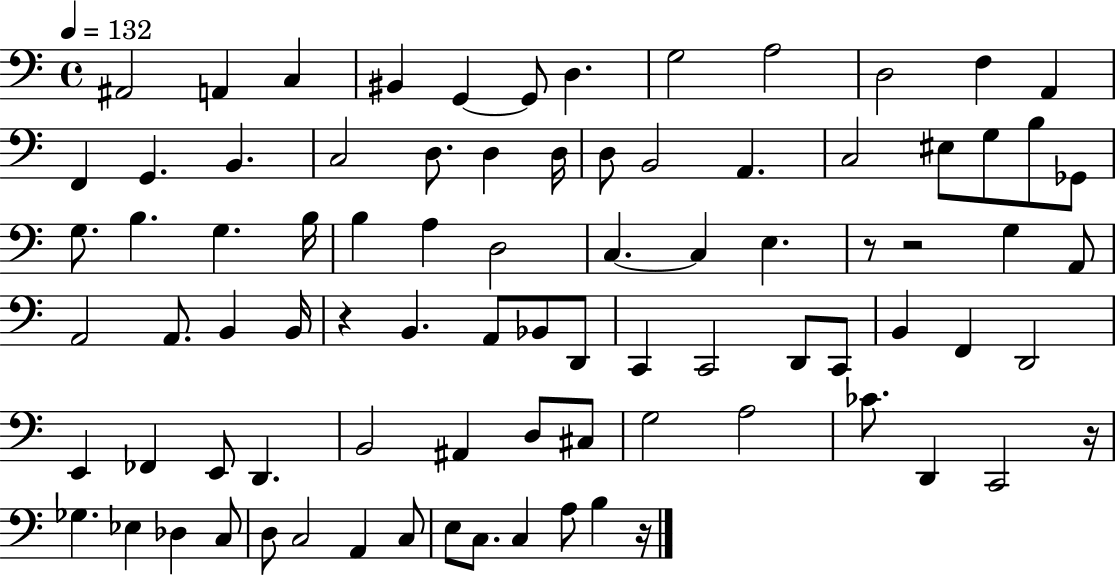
A#2/h A2/q C3/q B#2/q G2/q G2/e D3/q. G3/h A3/h D3/h F3/q A2/q F2/q G2/q. B2/q. C3/h D3/e. D3/q D3/s D3/e B2/h A2/q. C3/h E#3/e G3/e B3/e Gb2/e G3/e. B3/q. G3/q. B3/s B3/q A3/q D3/h C3/q. C3/q E3/q. R/e R/h G3/q A2/e A2/h A2/e. B2/q B2/s R/q B2/q. A2/e Bb2/e D2/e C2/q C2/h D2/e C2/e B2/q F2/q D2/h E2/q Fb2/q E2/e D2/q. B2/h A#2/q D3/e C#3/e G3/h A3/h Cb4/e. D2/q C2/h R/s Gb3/q. Eb3/q Db3/q C3/e D3/e C3/h A2/q C3/e E3/e C3/e. C3/q A3/e B3/q R/s